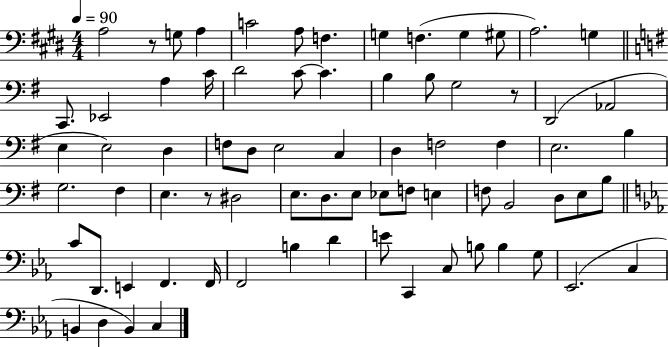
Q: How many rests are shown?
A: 3